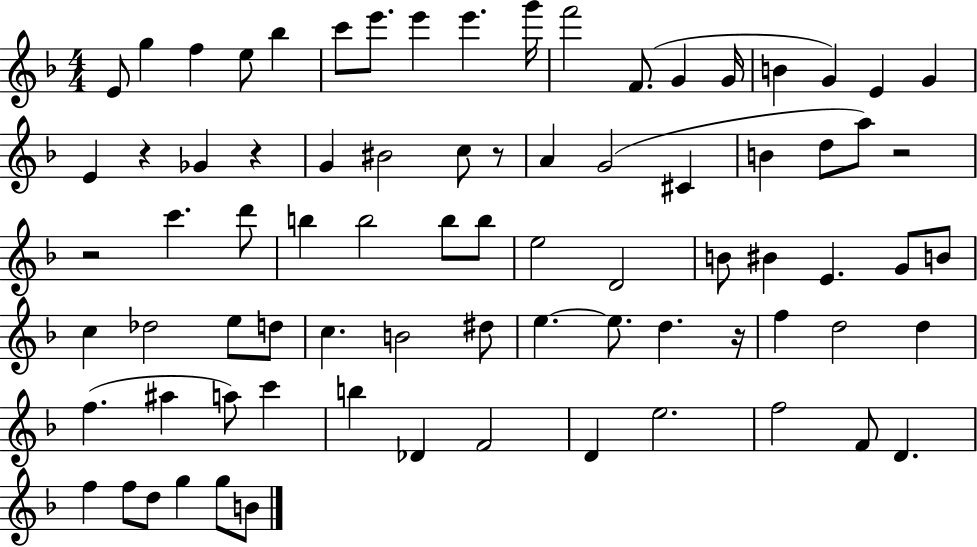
{
  \clef treble
  \numericTimeSignature
  \time 4/4
  \key f \major
  e'8 g''4 f''4 e''8 bes''4 | c'''8 e'''8. e'''4 e'''4. g'''16 | f'''2 f'8.( g'4 g'16 | b'4 g'4) e'4 g'4 | \break e'4 r4 ges'4 r4 | g'4 bis'2 c''8 r8 | a'4 g'2( cis'4 | b'4 d''8 a''8) r2 | \break r2 c'''4. d'''8 | b''4 b''2 b''8 b''8 | e''2 d'2 | b'8 bis'4 e'4. g'8 b'8 | \break c''4 des''2 e''8 d''8 | c''4. b'2 dis''8 | e''4.~ e''8. d''4. r16 | f''4 d''2 d''4 | \break f''4.( ais''4 a''8) c'''4 | b''4 des'4 f'2 | d'4 e''2. | f''2 f'8 d'4. | \break f''4 f''8 d''8 g''4 g''8 b'8 | \bar "|."
}